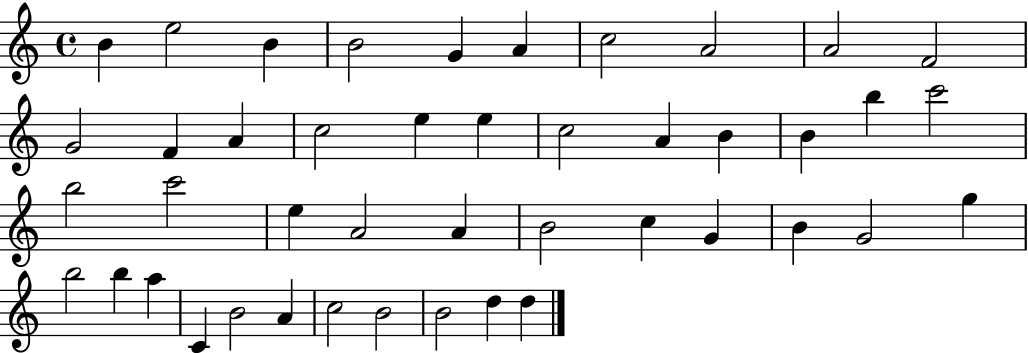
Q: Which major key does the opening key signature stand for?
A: C major